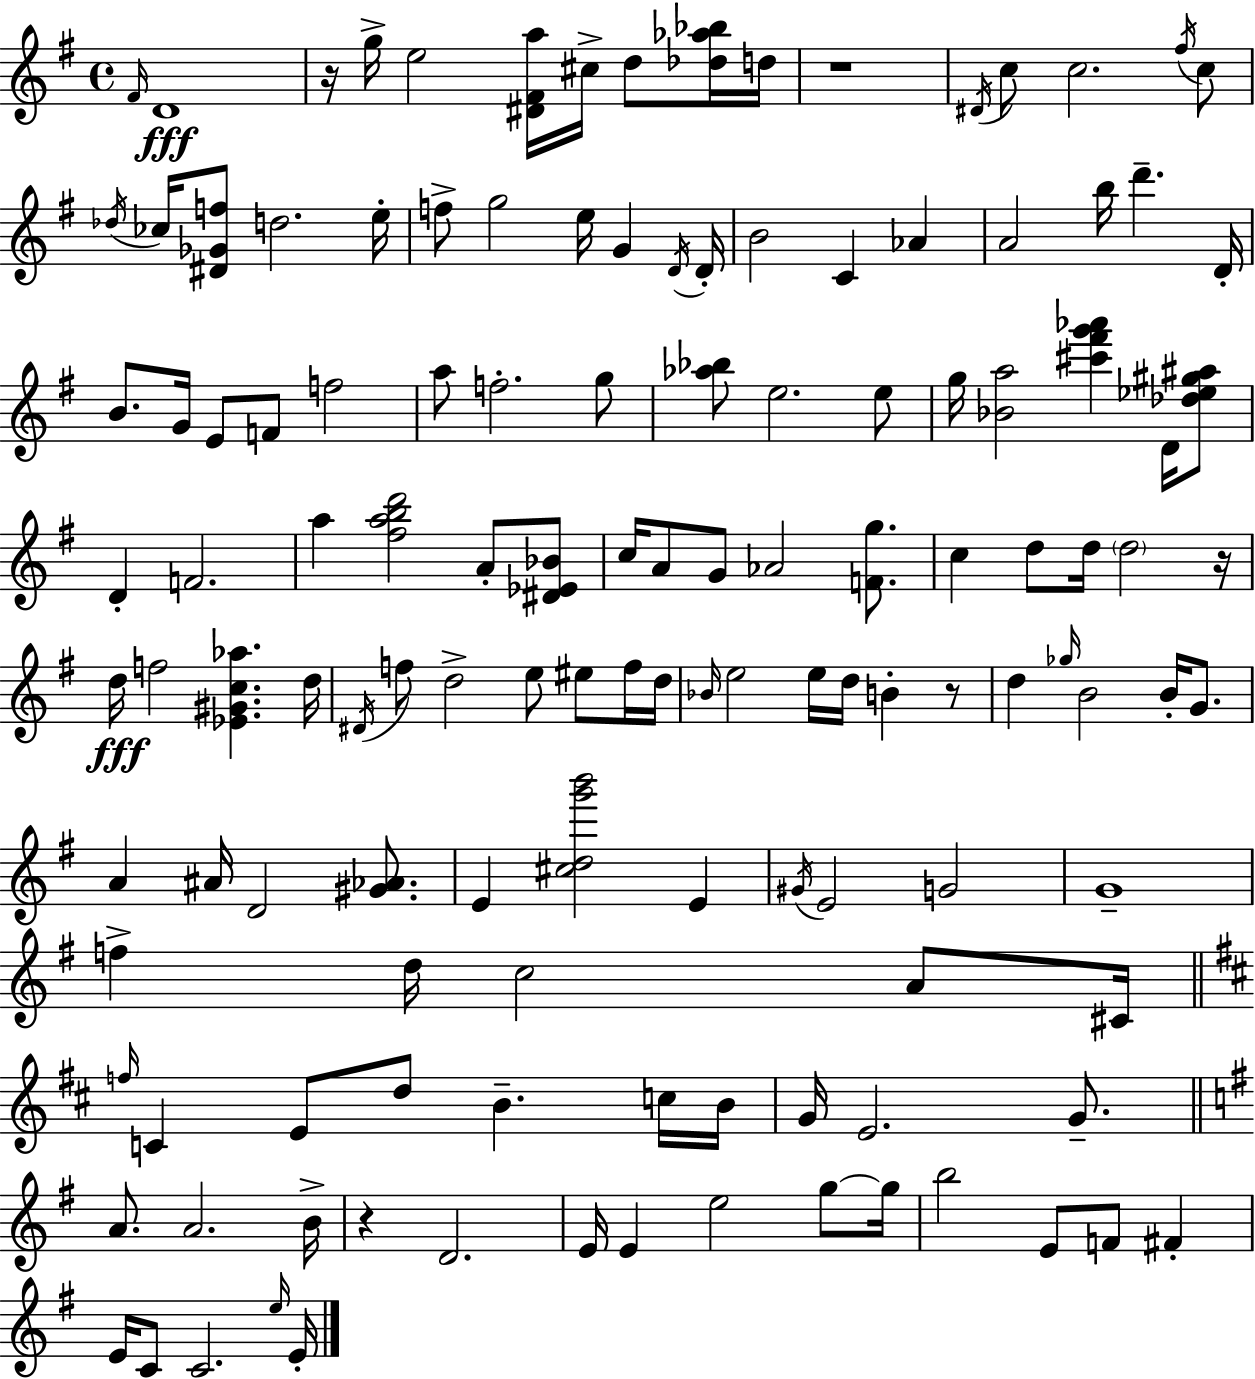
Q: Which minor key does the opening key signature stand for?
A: E minor